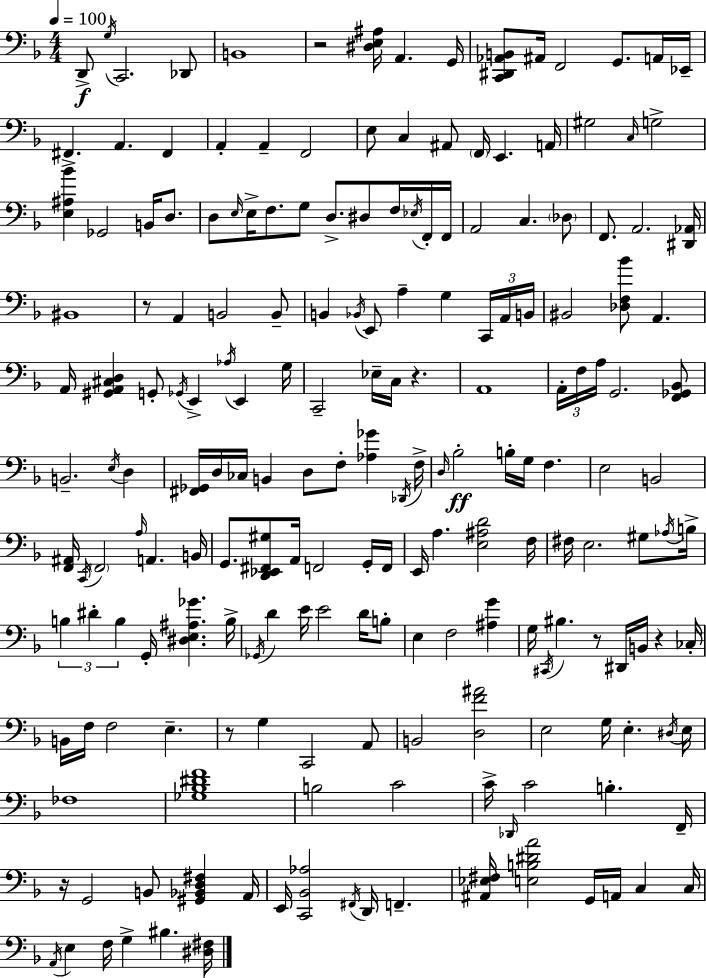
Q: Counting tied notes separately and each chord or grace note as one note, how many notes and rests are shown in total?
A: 194